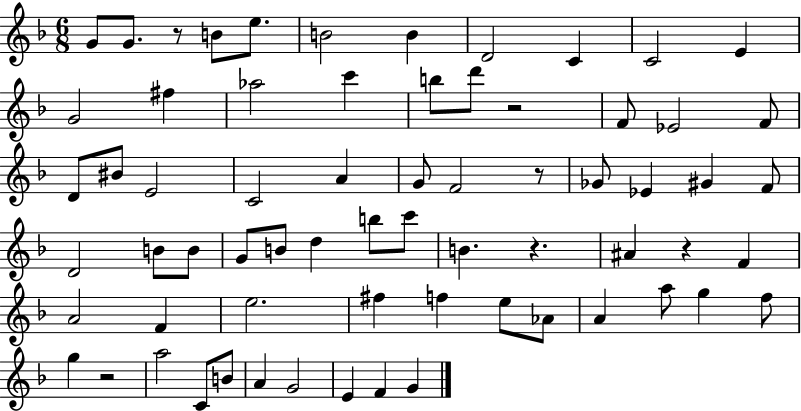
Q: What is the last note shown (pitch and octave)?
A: G4